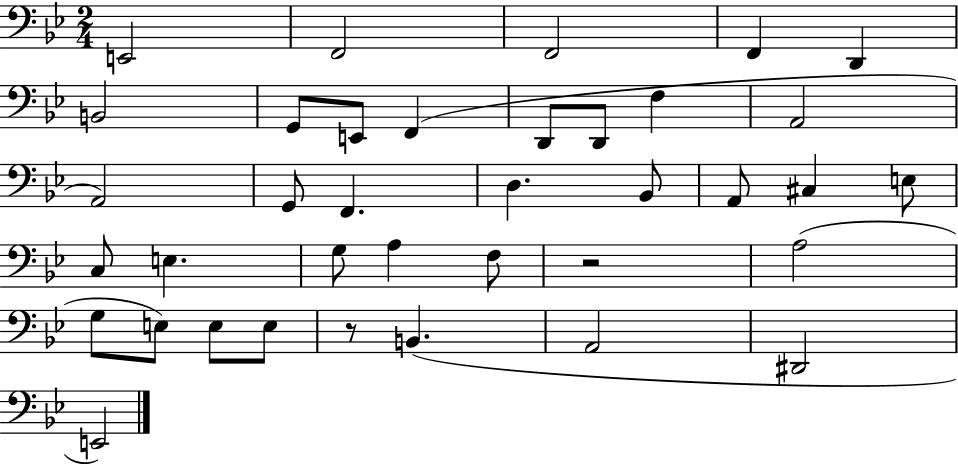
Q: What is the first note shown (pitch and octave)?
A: E2